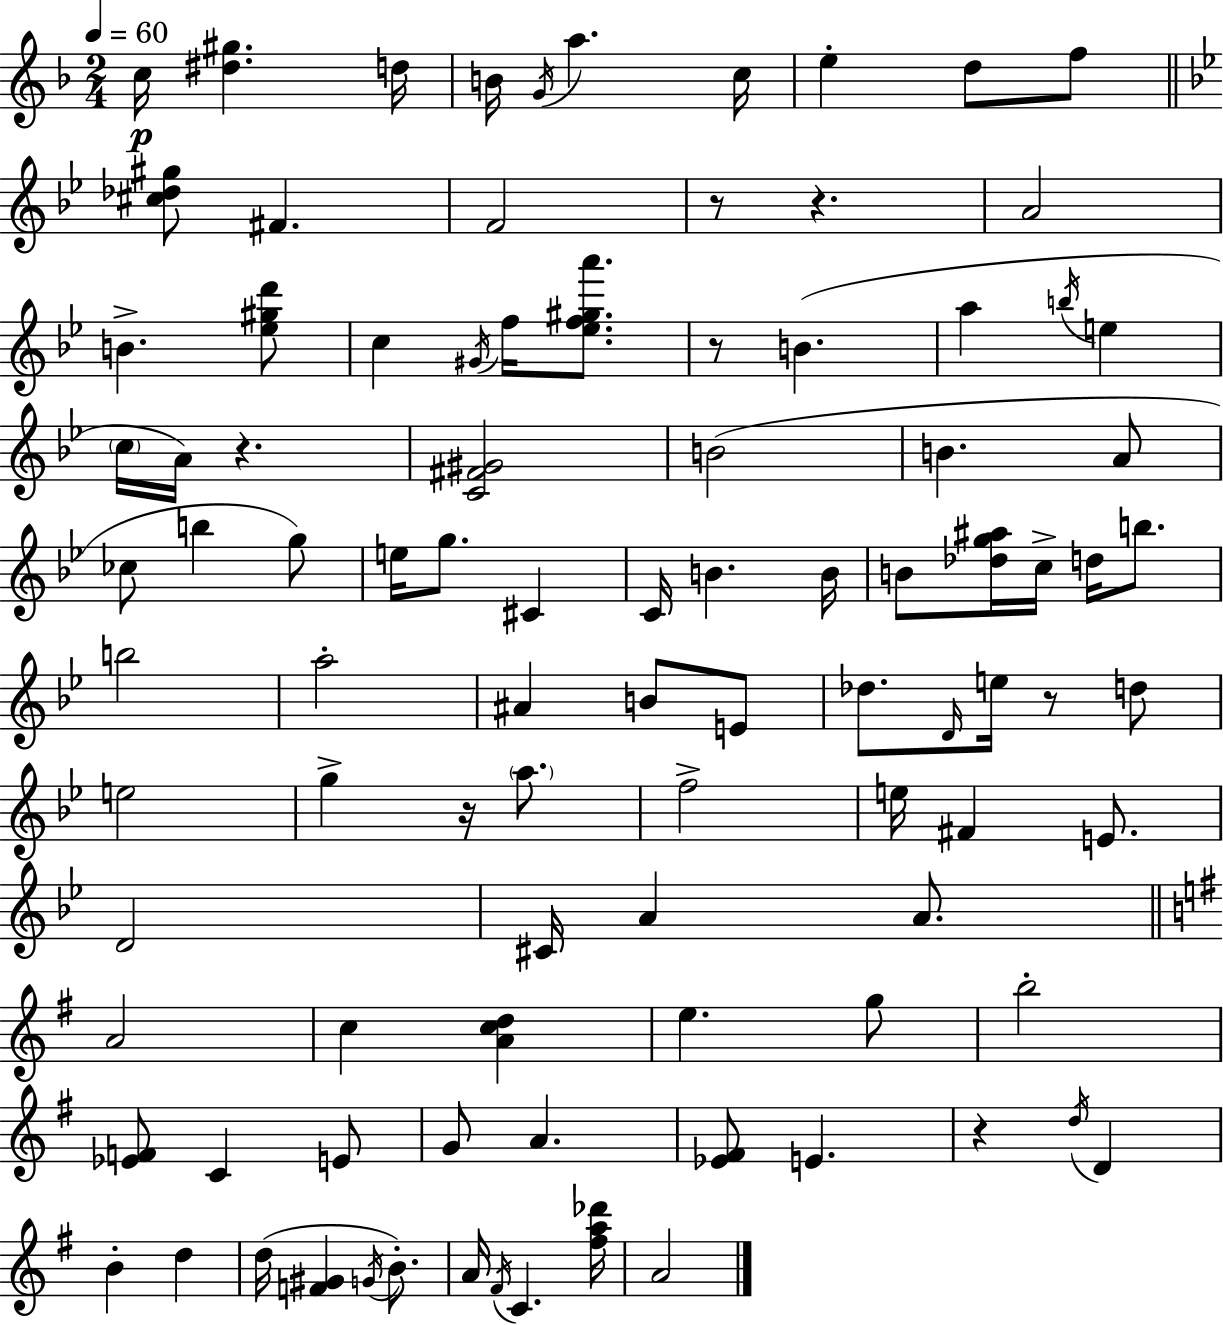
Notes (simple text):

C5/s [D#5,G#5]/q. D5/s B4/s {G4/s} A5/q. C5/s E5/q D5/e F5/e [C#5,Db5,G#5]/e F#4/q. F4/h R/e R/q. A4/h B4/q. [Eb5,G#5,D6]/e C5/q {G#4/s} F5/s [Eb5,F5,G#5,A6]/e. R/e B4/q. A5/q {B5/s} E5/q C5/s A4/s R/q. [C4,F#4,G#4]/h B4/h B4/q. A4/e Cb5/e B5/q G5/e E5/s G5/e. C#4/q C4/s B4/q. B4/s B4/e [Db5,G5,A#5]/s C5/s D5/s B5/e. B5/h A5/h A#4/q B4/e E4/e Db5/e. {D4/s} E5/s R/e D5/e E5/h G5/q R/s A5/e. F5/h E5/s F#4/q E4/e. D4/h C#4/s A4/q A4/e. A4/h C5/q [A4,C5,D5]/q E5/q. G5/e B5/h [Eb4,F4]/e C4/q E4/e G4/e A4/q. [Eb4,F#4]/e E4/q. R/q {D5/s} D4/q B4/q D5/q D5/s [F4,G#4]/q {G4/s} B4/e. A4/s {F#4/s} C4/q. [F#5,A5,Db6]/s A4/h